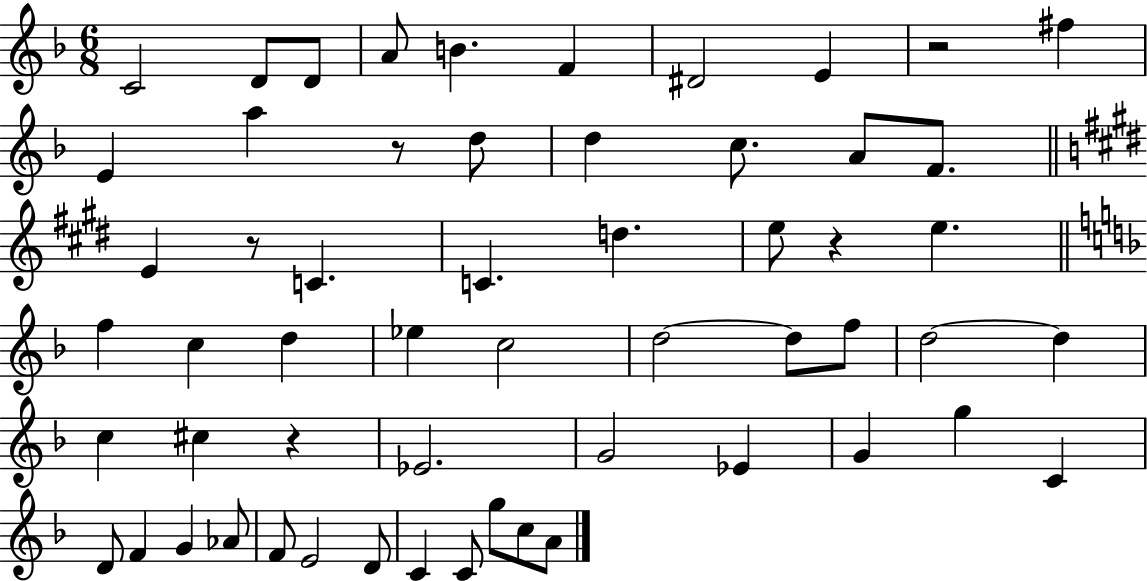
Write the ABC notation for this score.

X:1
T:
M:6/8
L:1/8
K:F
C4 D D | A =B3 F2 | ^D4 E2 | z4 ^f2 |
E2 a2 z d | d2 c3/2 A F3/2 ||
K:E
E2 z =C3 | =C3 =d3 | e z2 e3 ||
K:F
f2 c2 d2 | _e2 c4 | d4- d f | d4- d2 |
c2 ^c2 z2 | _E6 | G4 _E2 | G2 g2 C2 |
D F2 G2 _A | F E4 D | C2 C g c A |]